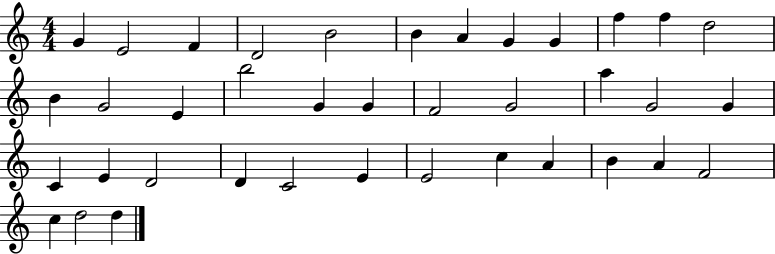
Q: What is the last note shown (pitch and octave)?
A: D5